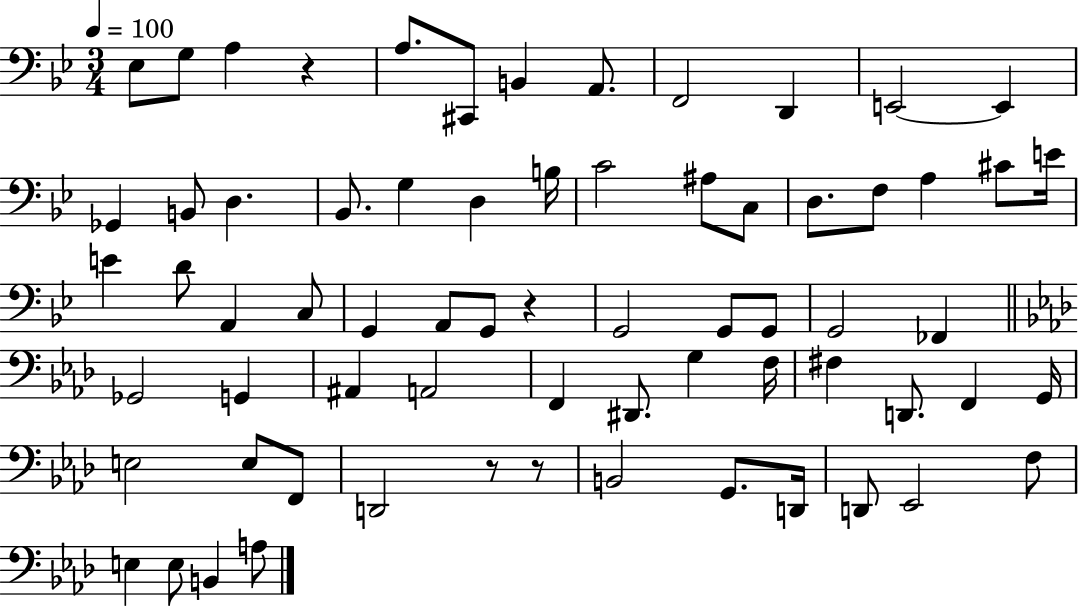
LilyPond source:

{
  \clef bass
  \numericTimeSignature
  \time 3/4
  \key bes \major
  \tempo 4 = 100
  ees8 g8 a4 r4 | a8. cis,8 b,4 a,8. | f,2 d,4 | e,2~ e,4 | \break ges,4 b,8 d4. | bes,8. g4 d4 b16 | c'2 ais8 c8 | d8. f8 a4 cis'8 e'16 | \break e'4 d'8 a,4 c8 | g,4 a,8 g,8 r4 | g,2 g,8 g,8 | g,2 fes,4 | \break \bar "||" \break \key aes \major ges,2 g,4 | ais,4 a,2 | f,4 dis,8. g4 f16 | fis4 d,8. f,4 g,16 | \break e2 e8 f,8 | d,2 r8 r8 | b,2 g,8. d,16 | d,8 ees,2 f8 | \break e4 e8 b,4 a8 | \bar "|."
}